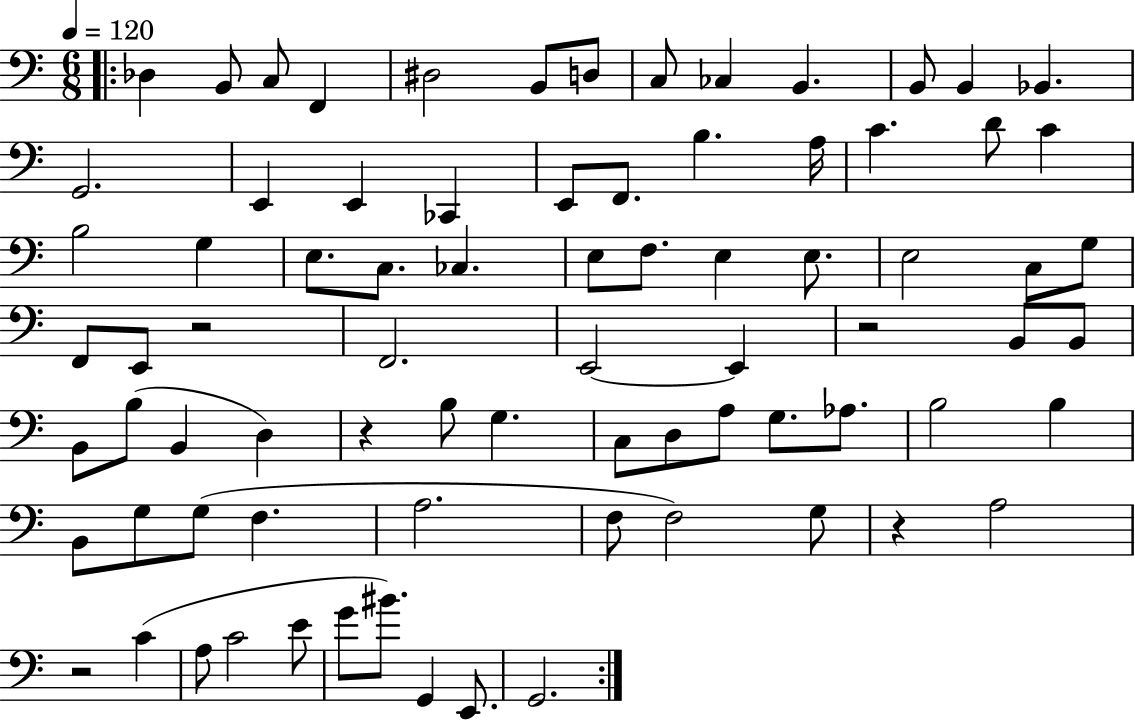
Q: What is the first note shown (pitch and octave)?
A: Db3